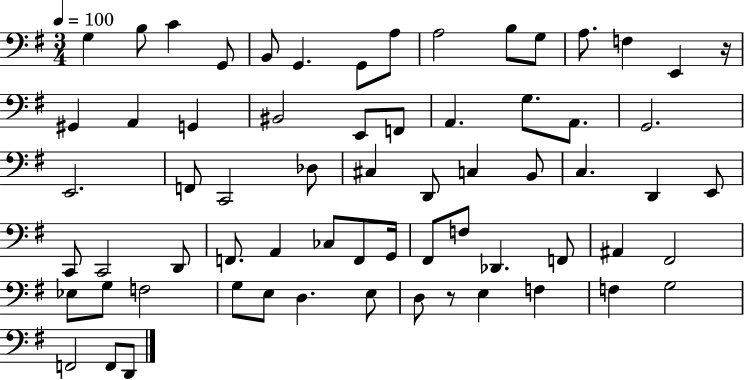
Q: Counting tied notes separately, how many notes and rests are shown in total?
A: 66